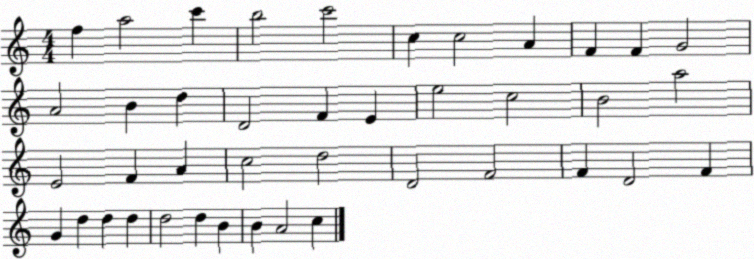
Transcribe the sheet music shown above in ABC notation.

X:1
T:
M:4/4
L:1/8
K:C
f2 a4 c'2 | b4 c'4 | c2 c4 A2 | F2 F2 G4 |
A4 B2 d2 | D4 F2 E2 | e4 c4 | B4 a4 |
E4 F2 A2 | c4 d4 | D4 F4 | F2 D4 F2 |
G2 d2 d2 d2 | d4 d2 B2 | B2 A4 c2 |]